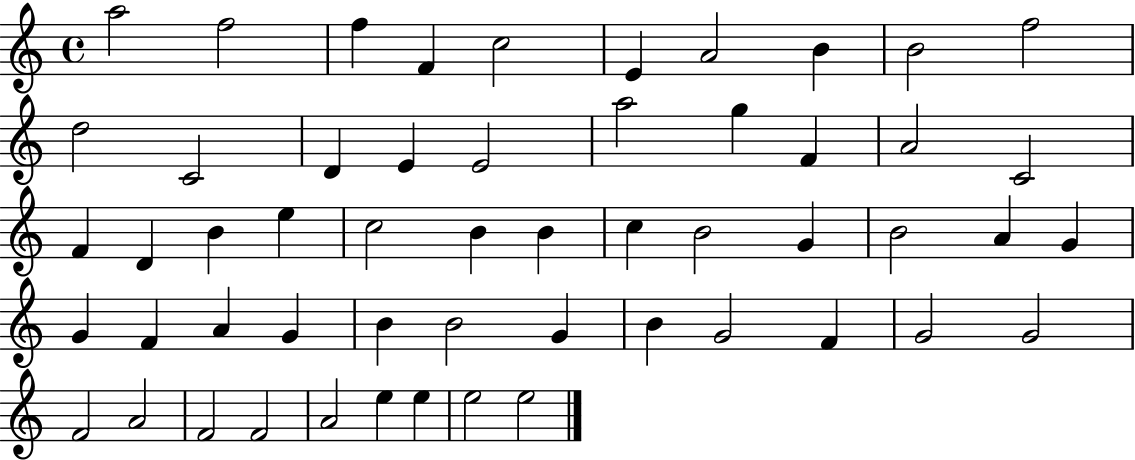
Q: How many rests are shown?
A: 0